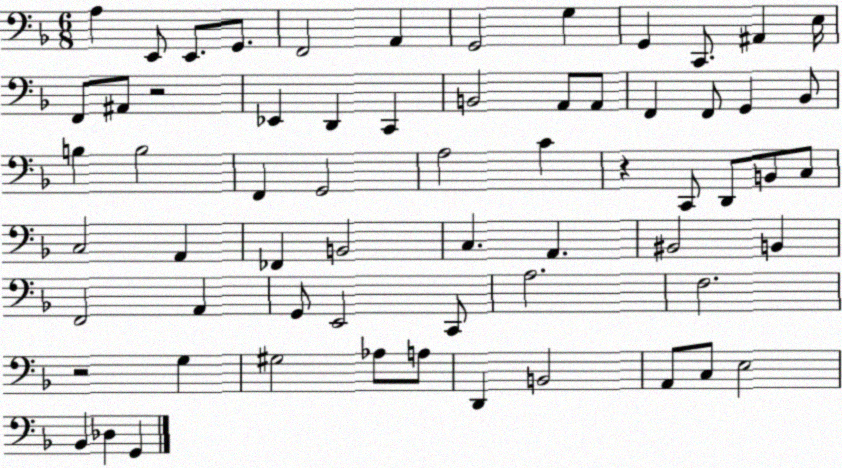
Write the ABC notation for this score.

X:1
T:
M:6/8
L:1/8
K:F clef=bass
A,2 E,, E,,3/2 G,,3/2 | F,,4 A,,2 | G,,4 G,2 | G,,2 C,,3/2 ^A,,2 E,/2 |
F,, ^A,, z4 | _E,,2 D,,2 C,,2 | =B,,4 A,, A,, | F,,2 F,, G,,2 B,, |
=B,2 =B,4 | F,,2 G,,4 | A,4 C2 | z2 C,, D,, =B,, C, |
C,4 A,,2 | _F,,2 =B,,4 | C,3 A,,3 | ^B,,4 =B,,2 |
F,,4 A,,2 | G,, E,,4 C,, | A,6 | F,6 |
z4 G,2 | ^G,4 _A, =A, | D,,2 =B,,4 | A,, C, E,4 |
B,,2 _D,2 G,,2 |]